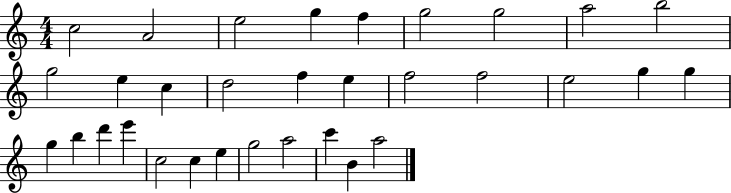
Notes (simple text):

C5/h A4/h E5/h G5/q F5/q G5/h G5/h A5/h B5/h G5/h E5/q C5/q D5/h F5/q E5/q F5/h F5/h E5/h G5/q G5/q G5/q B5/q D6/q E6/q C5/h C5/q E5/q G5/h A5/h C6/q B4/q A5/h